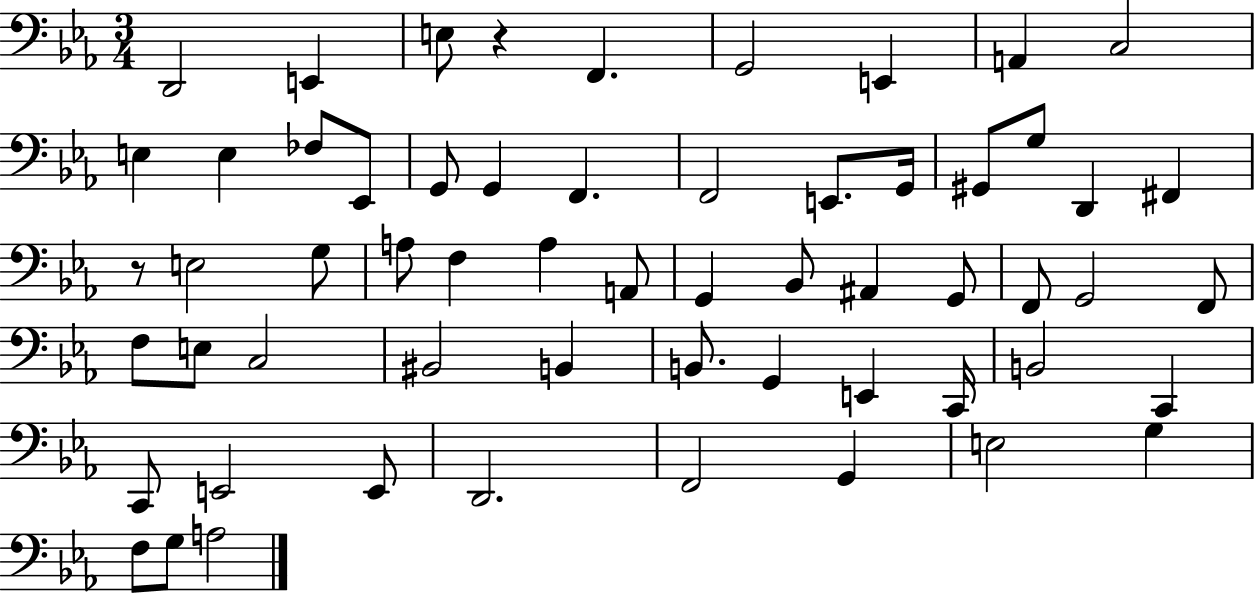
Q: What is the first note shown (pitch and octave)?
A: D2